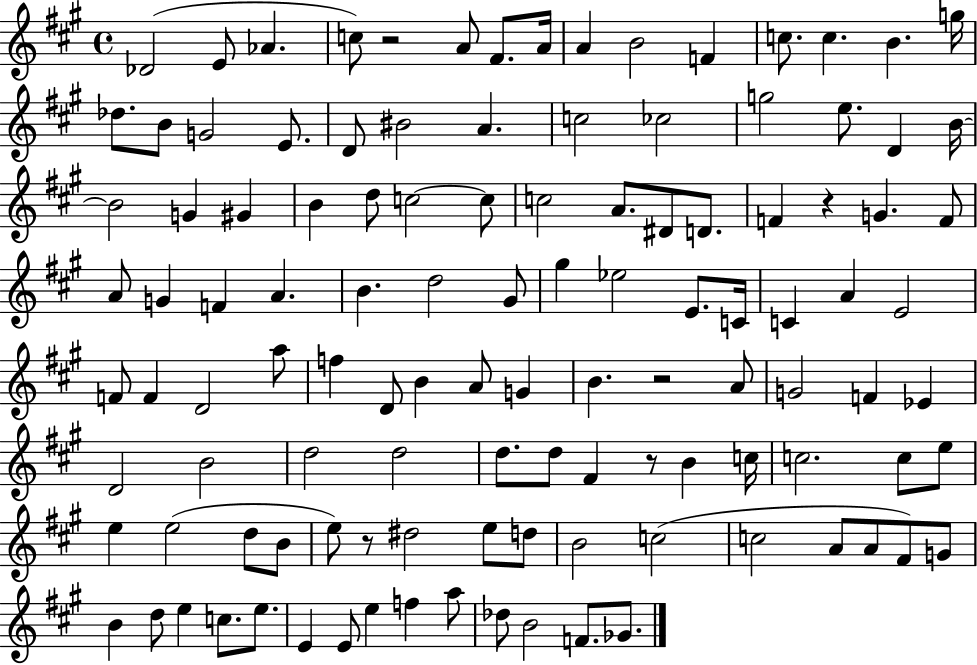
Db4/h E4/e Ab4/q. C5/e R/h A4/e F#4/e. A4/s A4/q B4/h F4/q C5/e. C5/q. B4/q. G5/s Db5/e. B4/e G4/h E4/e. D4/e B#4/h A4/q. C5/h Cb5/h G5/h E5/e. D4/q B4/s B4/h G4/q G#4/q B4/q D5/e C5/h C5/e C5/h A4/e. D#4/e D4/e. F4/q R/q G4/q. F4/e A4/e G4/q F4/q A4/q. B4/q. D5/h G#4/e G#5/q Eb5/h E4/e. C4/s C4/q A4/q E4/h F4/e F4/q D4/h A5/e F5/q D4/e B4/q A4/e G4/q B4/q. R/h A4/e G4/h F4/q Eb4/q D4/h B4/h D5/h D5/h D5/e. D5/e F#4/q R/e B4/q C5/s C5/h. C5/e E5/e E5/q E5/h D5/e B4/e E5/e R/e D#5/h E5/e D5/e B4/h C5/h C5/h A4/e A4/e F#4/e G4/e B4/q D5/e E5/q C5/e. E5/e. E4/q E4/e E5/q F5/q A5/e Db5/e B4/h F4/e. Gb4/e.